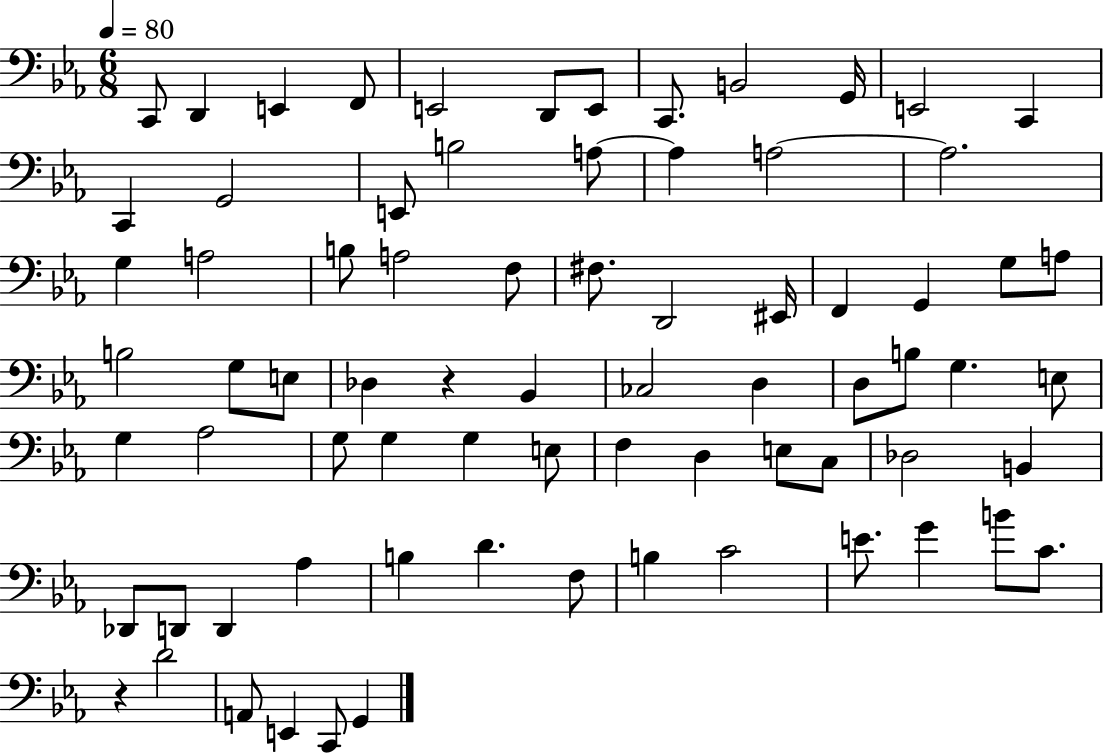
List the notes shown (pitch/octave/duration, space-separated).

C2/e D2/q E2/q F2/e E2/h D2/e E2/e C2/e. B2/h G2/s E2/h C2/q C2/q G2/h E2/e B3/h A3/e A3/q A3/h A3/h. G3/q A3/h B3/e A3/h F3/e F#3/e. D2/h E#2/s F2/q G2/q G3/e A3/e B3/h G3/e E3/e Db3/q R/q Bb2/q Cb3/h D3/q D3/e B3/e G3/q. E3/e G3/q Ab3/h G3/e G3/q G3/q E3/e F3/q D3/q E3/e C3/e Db3/h B2/q Db2/e D2/e D2/q Ab3/q B3/q D4/q. F3/e B3/q C4/h E4/e. G4/q B4/e C4/e. R/q D4/h A2/e E2/q C2/e G2/q